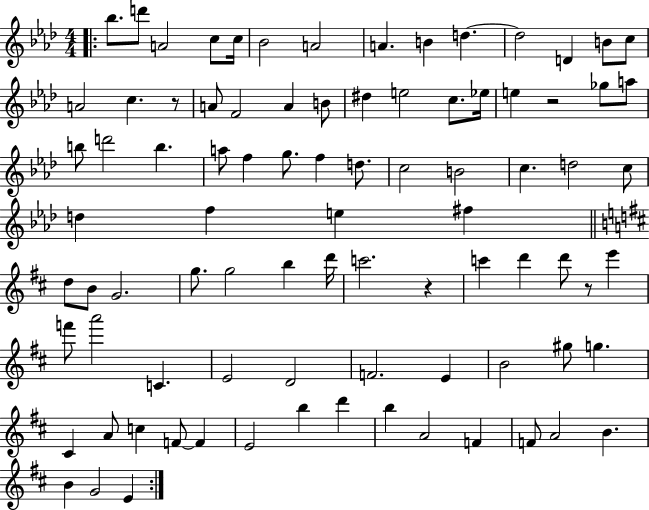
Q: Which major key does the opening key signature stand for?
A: Ab major